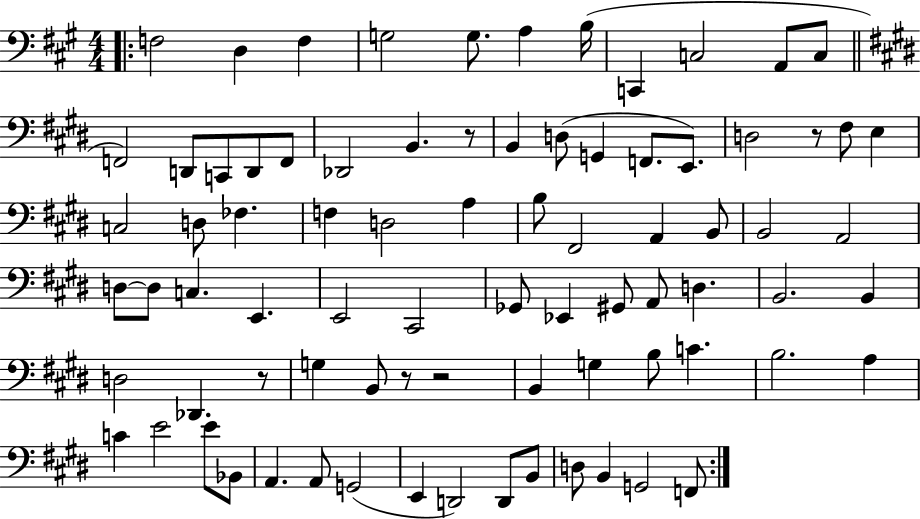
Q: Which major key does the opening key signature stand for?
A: A major